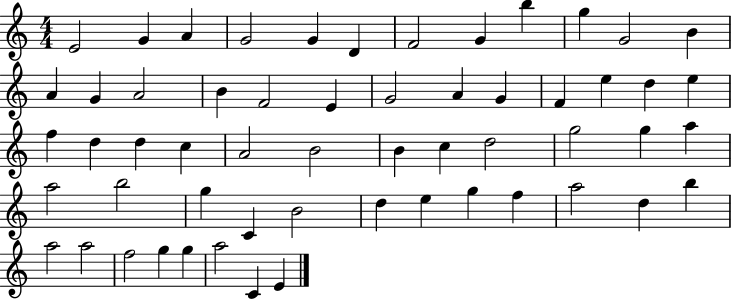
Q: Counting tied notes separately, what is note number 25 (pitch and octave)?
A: E5